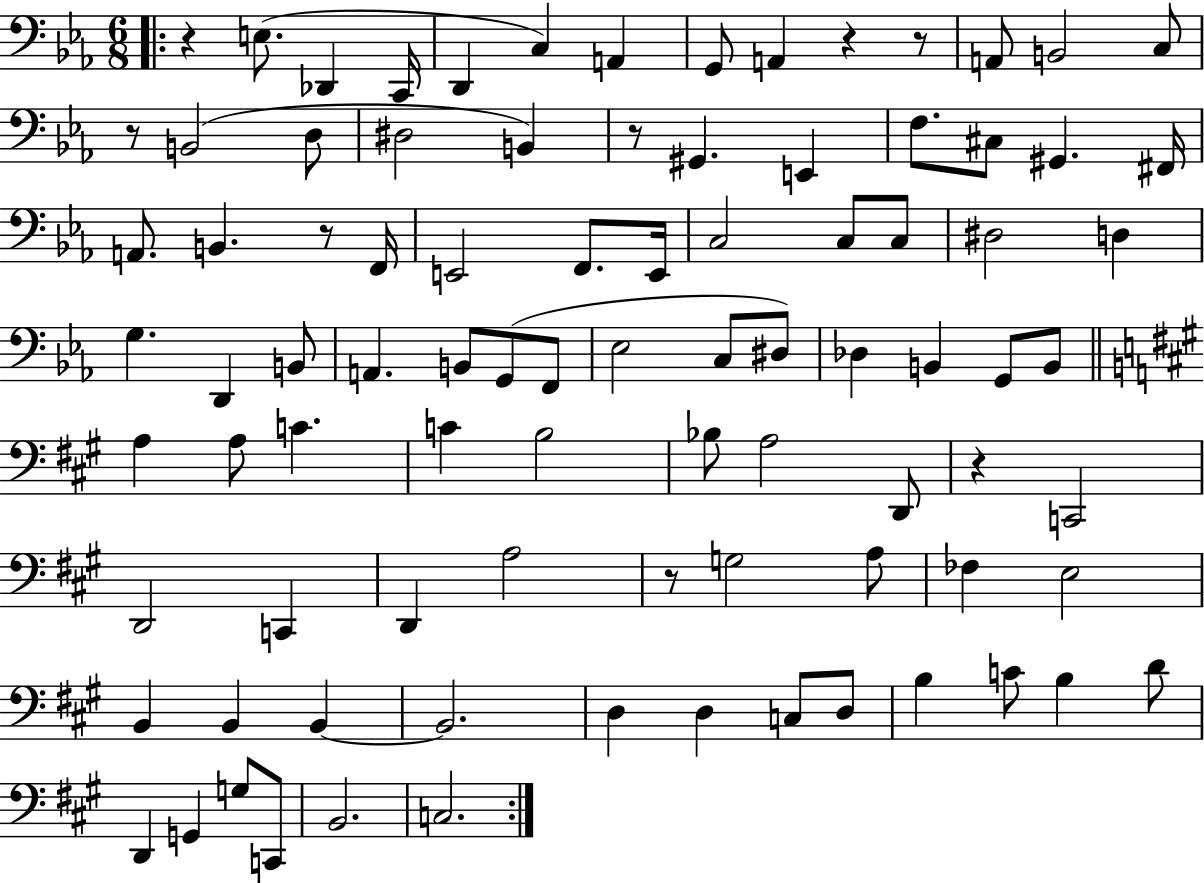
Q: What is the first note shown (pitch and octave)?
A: E3